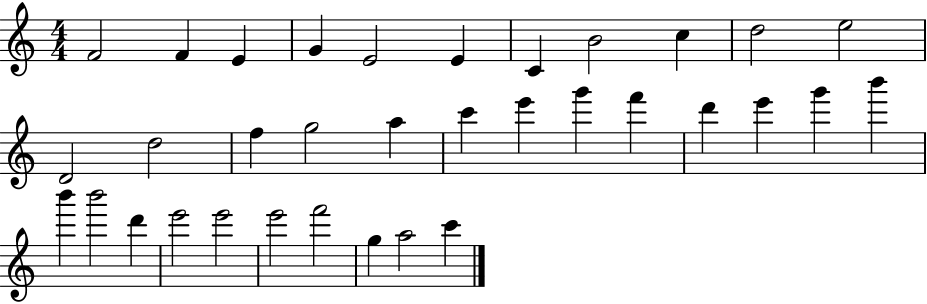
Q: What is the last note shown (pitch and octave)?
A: C6